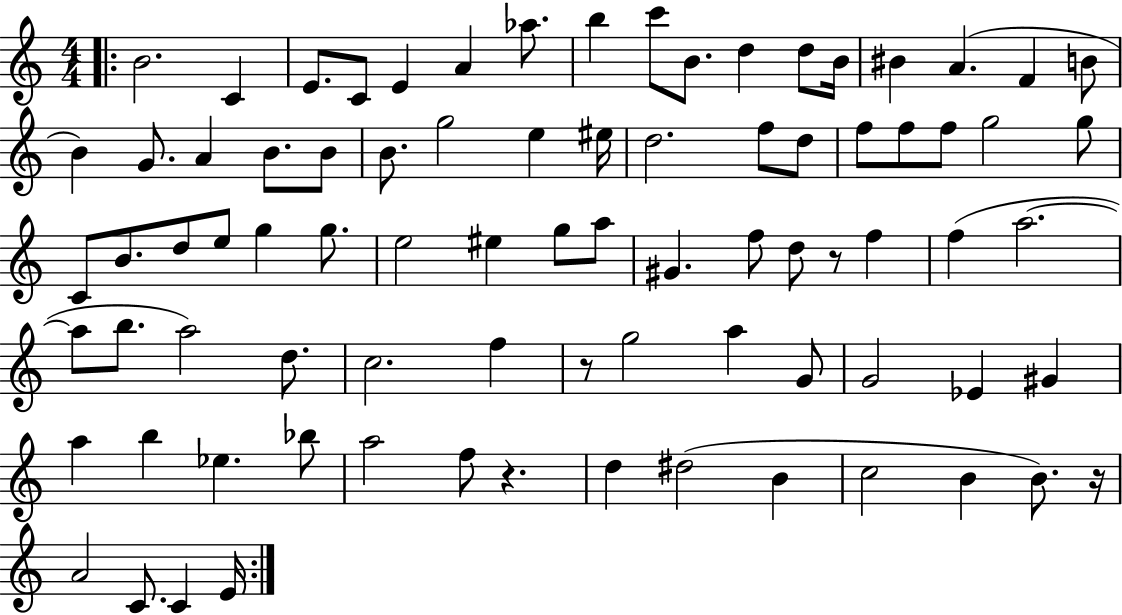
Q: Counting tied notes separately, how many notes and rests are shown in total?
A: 82